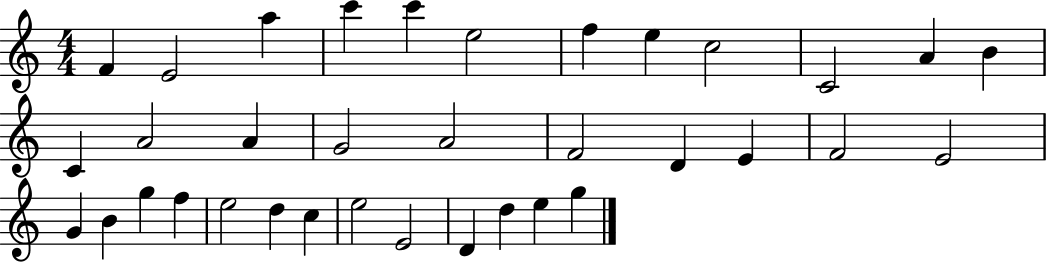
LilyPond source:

{
  \clef treble
  \numericTimeSignature
  \time 4/4
  \key c \major
  f'4 e'2 a''4 | c'''4 c'''4 e''2 | f''4 e''4 c''2 | c'2 a'4 b'4 | \break c'4 a'2 a'4 | g'2 a'2 | f'2 d'4 e'4 | f'2 e'2 | \break g'4 b'4 g''4 f''4 | e''2 d''4 c''4 | e''2 e'2 | d'4 d''4 e''4 g''4 | \break \bar "|."
}